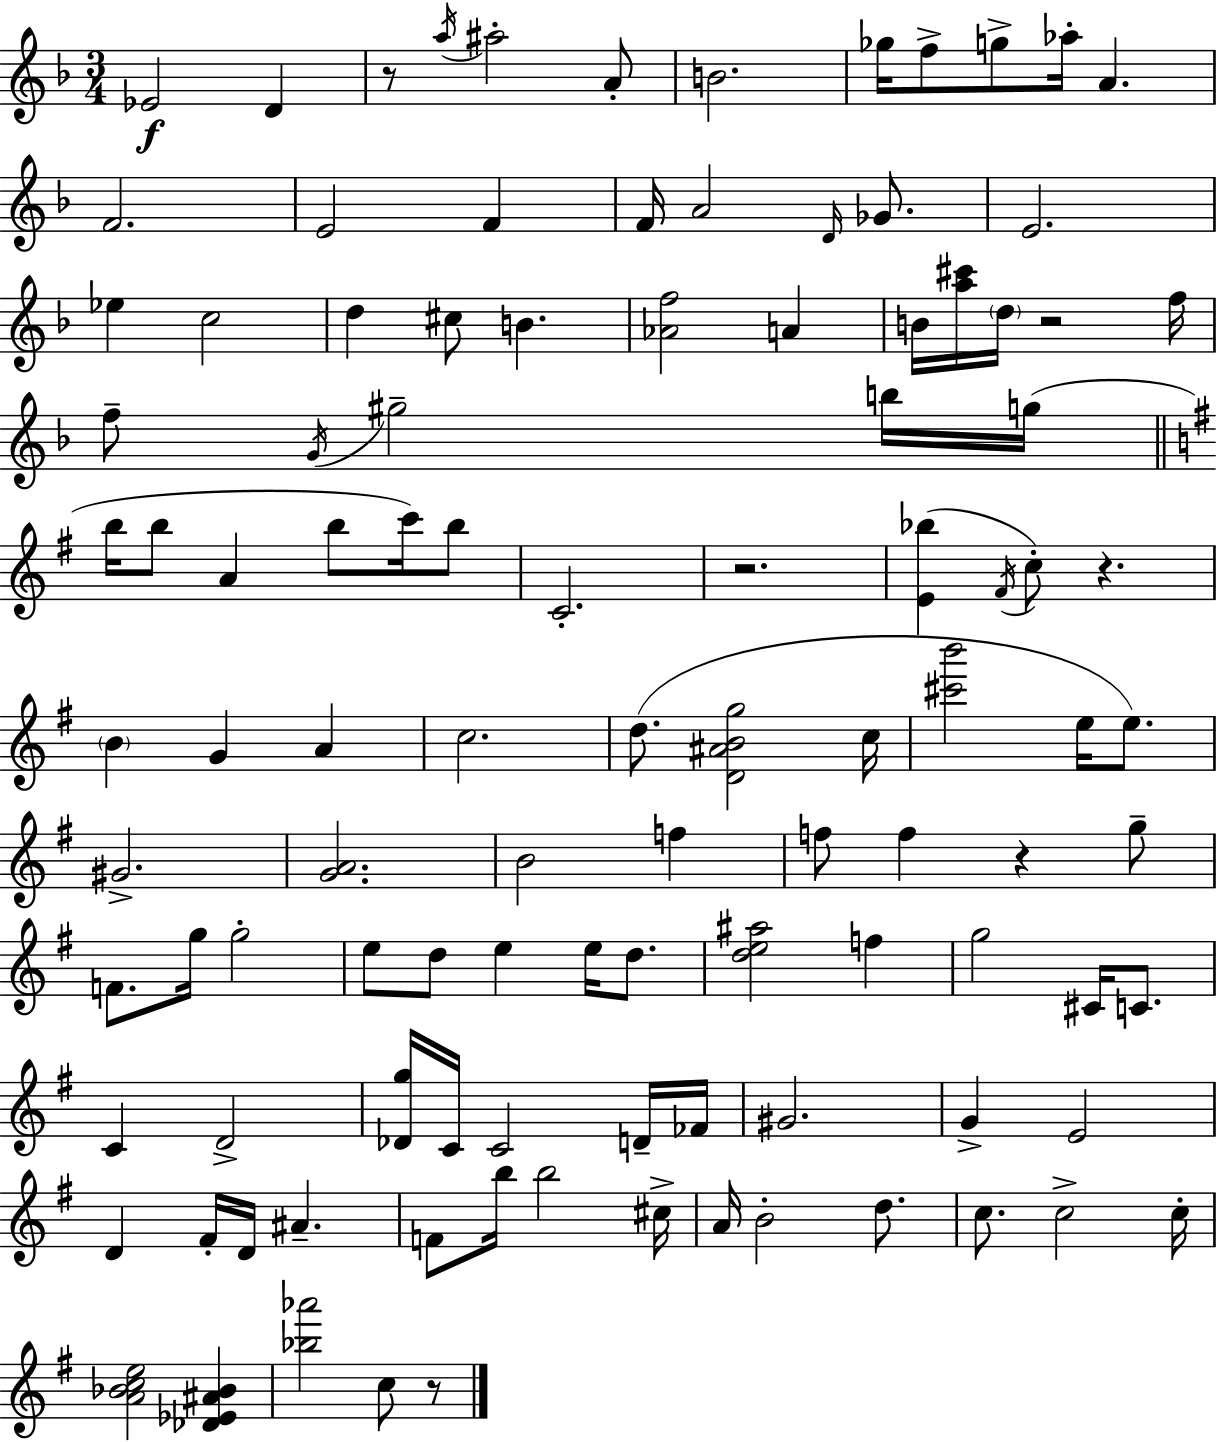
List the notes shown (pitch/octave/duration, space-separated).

Eb4/h D4/q R/e {A5/s} A#5/h A4/e B4/h. Gb5/s F5/e G5/e Ab5/s A4/q. F4/h. E4/h F4/q F4/s A4/h {D4/s} Gb4/e. E4/h. Eb5/q C5/h D5/q C#5/e B4/q. [Ab4,F5]/h A4/q B4/s [A5,C#6]/s D5/s R/h F5/s F5/e {G4/s} G#5/h B5/s G5/s B5/s B5/e A4/q B5/e C6/s B5/e C4/h. R/h. [E4,Bb5]/q {F#4/s} C5/e R/q. B4/q G4/q A4/q C5/h. D5/e. [D4,A#4,B4,G5]/h C5/s [C#6,B6]/h E5/s E5/e. G#4/h. [G4,A4]/h. B4/h F5/q F5/e F5/q R/q G5/e F4/e. G5/s G5/h E5/e D5/e E5/q E5/s D5/e. [D5,E5,A#5]/h F5/q G5/h C#4/s C4/e. C4/q D4/h [Db4,G5]/s C4/s C4/h D4/s Fb4/s G#4/h. G4/q E4/h D4/q F#4/s D4/s A#4/q. F4/e B5/s B5/h C#5/s A4/s B4/h D5/e. C5/e. C5/h C5/s [A4,Bb4,C5,E5]/h [Db4,Eb4,A#4,Bb4]/q [Bb5,Ab6]/h C5/e R/e